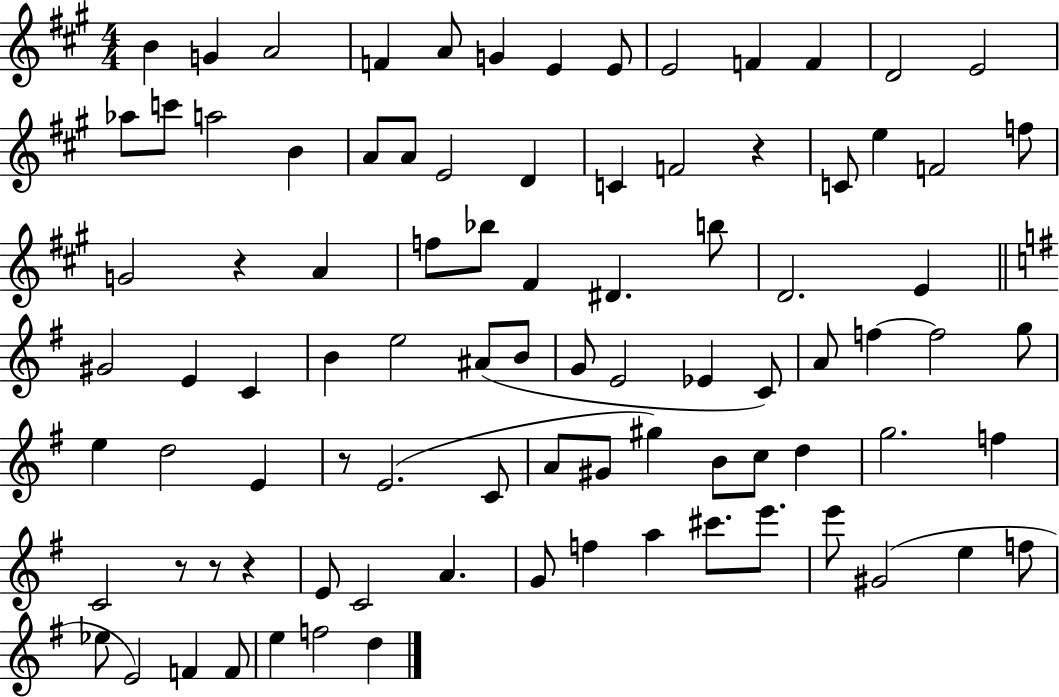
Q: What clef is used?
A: treble